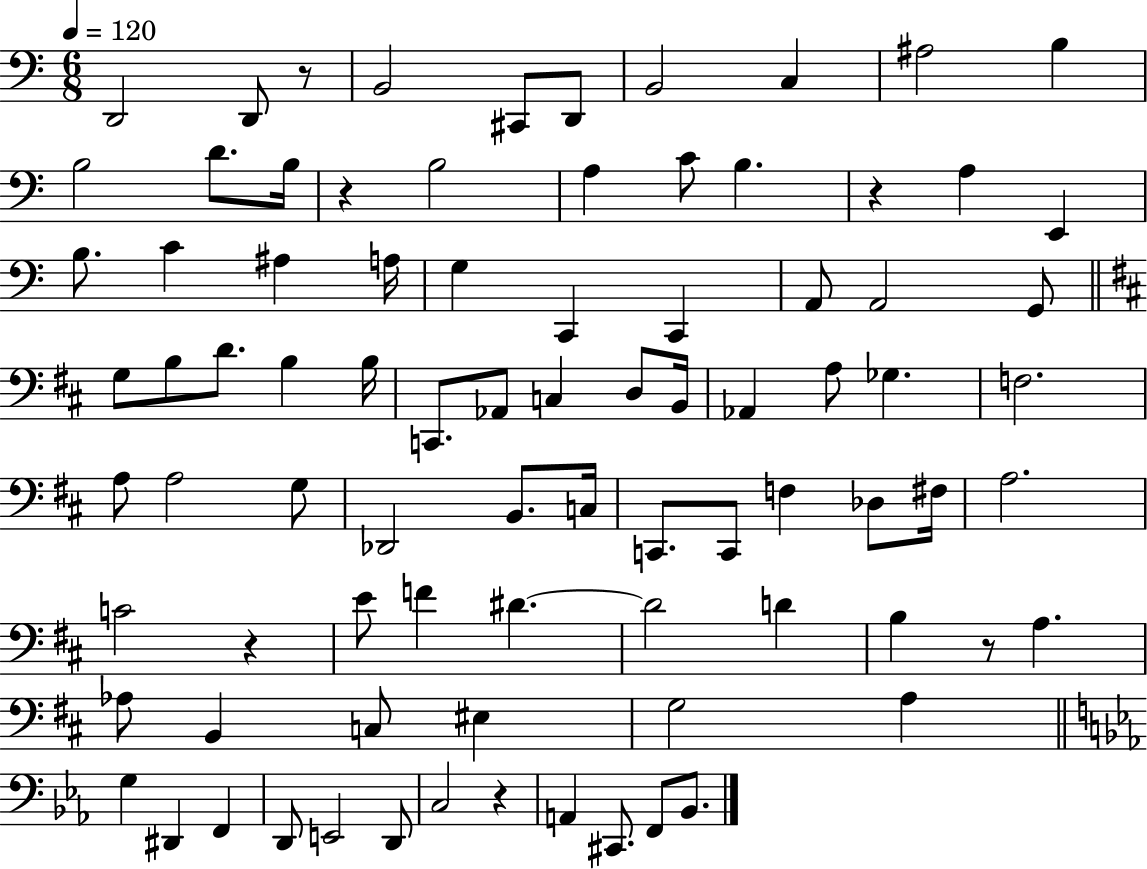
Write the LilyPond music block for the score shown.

{
  \clef bass
  \numericTimeSignature
  \time 6/8
  \key c \major
  \tempo 4 = 120
  d,2 d,8 r8 | b,2 cis,8 d,8 | b,2 c4 | ais2 b4 | \break b2 d'8. b16 | r4 b2 | a4 c'8 b4. | r4 a4 e,4 | \break b8. c'4 ais4 a16 | g4 c,4 c,4 | a,8 a,2 g,8 | \bar "||" \break \key d \major g8 b8 d'8. b4 b16 | c,8. aes,8 c4 d8 b,16 | aes,4 a8 ges4. | f2. | \break a8 a2 g8 | des,2 b,8. c16 | c,8. c,8 f4 des8 fis16 | a2. | \break c'2 r4 | e'8 f'4 dis'4.~ | dis'2 d'4 | b4 r8 a4. | \break aes8 b,4 c8 eis4 | g2 a4 | \bar "||" \break \key ees \major g4 dis,4 f,4 | d,8 e,2 d,8 | c2 r4 | a,4 cis,8. f,8 bes,8. | \break \bar "|."
}